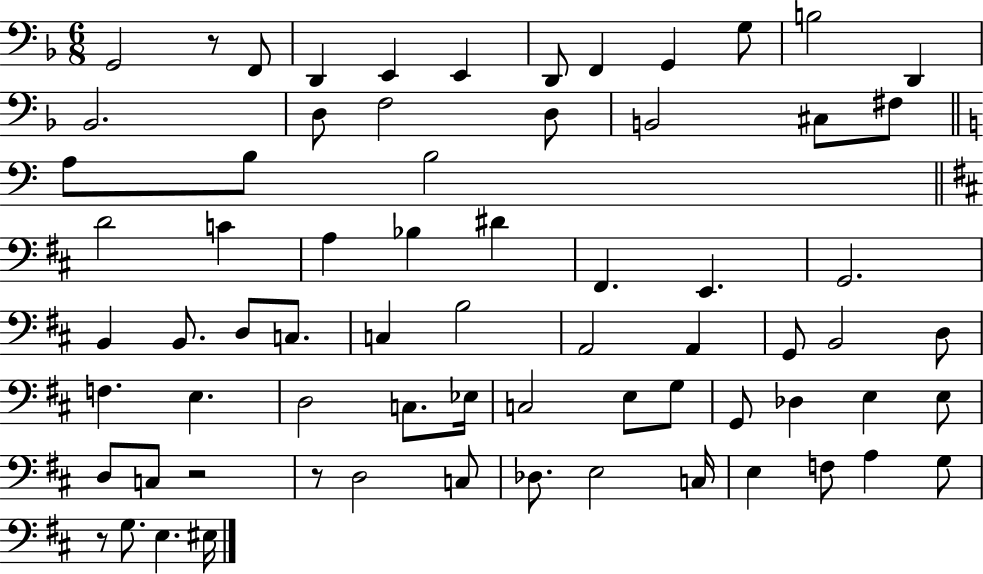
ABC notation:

X:1
T:
M:6/8
L:1/8
K:F clef=bass
G,,4 z F,, | D,,2 E,,2 E,,2 | D,, F,,2 G,,2 G, | =B,4 D,,2 |
B,,6 | D, F,4 D, | =B,,4 ^C, ^F, ||
K:C clef=bass
A, B, B,4 ||
K:D clef=bass
D4 =C2 | A,2 _B,2 ^D2 | F,,3 E,,3 | G,,6 |
B,,2 B,,3/2 D, =C,3/2 | =C,2 B,4 | A,,4 A,,2 | G,, B,,4 D, |
=F,3 E,3 | D,4 =C,3/2 _E,/2 | =C,4 E, G, | G,, _D,2 E,2 E, |
D, =C, z4 | z D,4 =C, | _D,3/2 E,4 =C,/2 | E,2 =F, A,2 G, |
z G,3/2 E,3 ^E,/2 |]